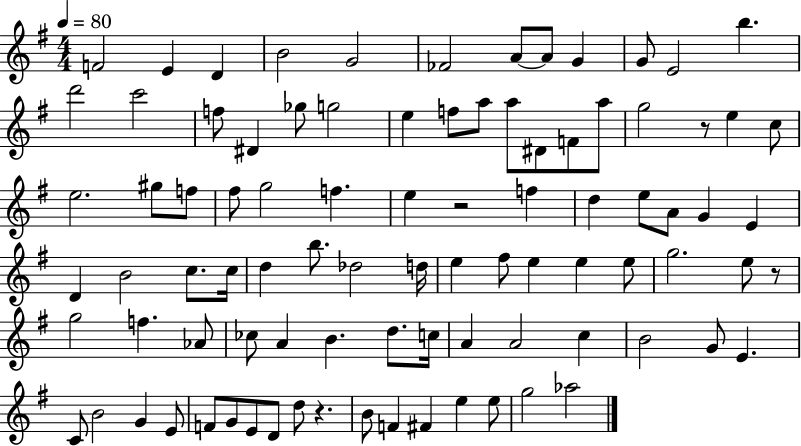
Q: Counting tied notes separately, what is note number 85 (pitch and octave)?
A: G5